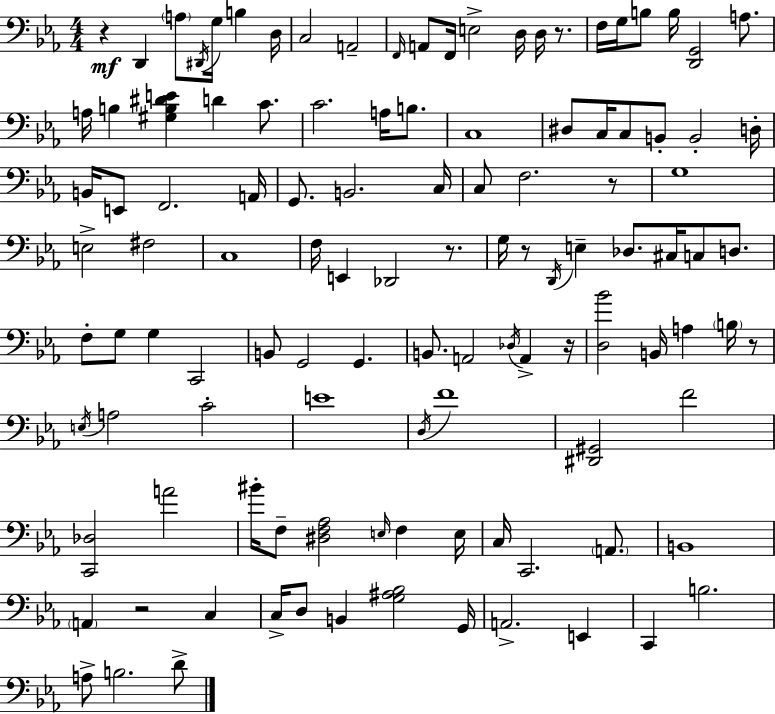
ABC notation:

X:1
T:
M:4/4
L:1/8
K:Cm clef=bass
!mf!z2 D,,2 =A, {/^D,,/2} G,/2 =B,2 =D,/2 | C,4 !tenuto!=A,,4 | {F,,/2} =A,, F,,/2 !accent!=E,4 D,/2 D,/2 z3/2 | F,/2 G,/2 =B, =B,/2 [D,,G,,]4 =A,3/2 |
=A,/2 =B,2 [^G,=B,^D=E]2 =D2 C3/2 | C6 =A,/2 =B,3/2 | C,8 | ^D, C,/2 C, .=B,, .=B,,4 .=D,/2 |
=B,,/2 =E,, F,,6 =A,,/2 | G,,3/2 =B,,6 C,/2 | C, F,6 z | G,8 |
!accent!=E,4 ^F,4 | C,8 | F,/2 =E,,2 _D,,4 z3/2 | G,/2 z {/D,,/2} !tenuto!=E,2 _D,3/2 ^C,/2 =C, =D,3/2 |
.F, G, G,2 C,,4 | =B,, G,,4 G,,3 | =B,,3/2 =A,,4 {/_D,/2} !accent!=A,,2 z/2 | [D,B]4 =B,,/2 =A,2 =B,/2 z |
{/=E,/2} =A,4 .C4 | =E8 | {/D,/2} F8 | [^D,,^G,,]4 F4 |
[C,,_D,]4 =A4 | .^B/2 !tenuto!F, [^D,F,A,]4 {=E,/2} F,2 =E,/2 | C,/2 C,,6 =A,,3/2 | =B,,8 |
=A,,2 z4 C,2 | !accent!C,/2 D, =B,,2 [G,^A,_B,]4 G,,/2 | !accent!=A,,6 =E,,2 | C,,2 =B,6 |
!accent!=A, =B,6 !accent!D |]